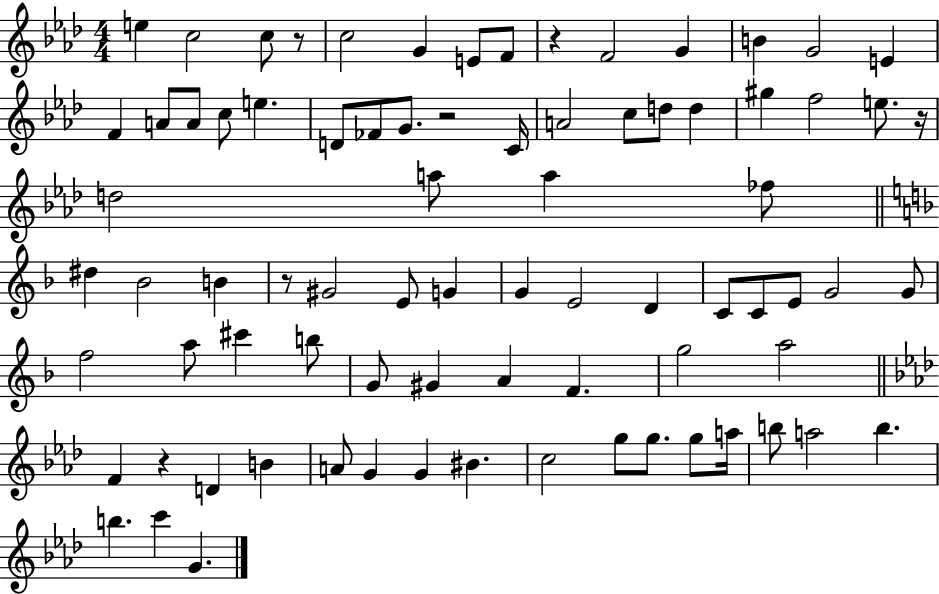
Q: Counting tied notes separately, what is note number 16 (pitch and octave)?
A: C5